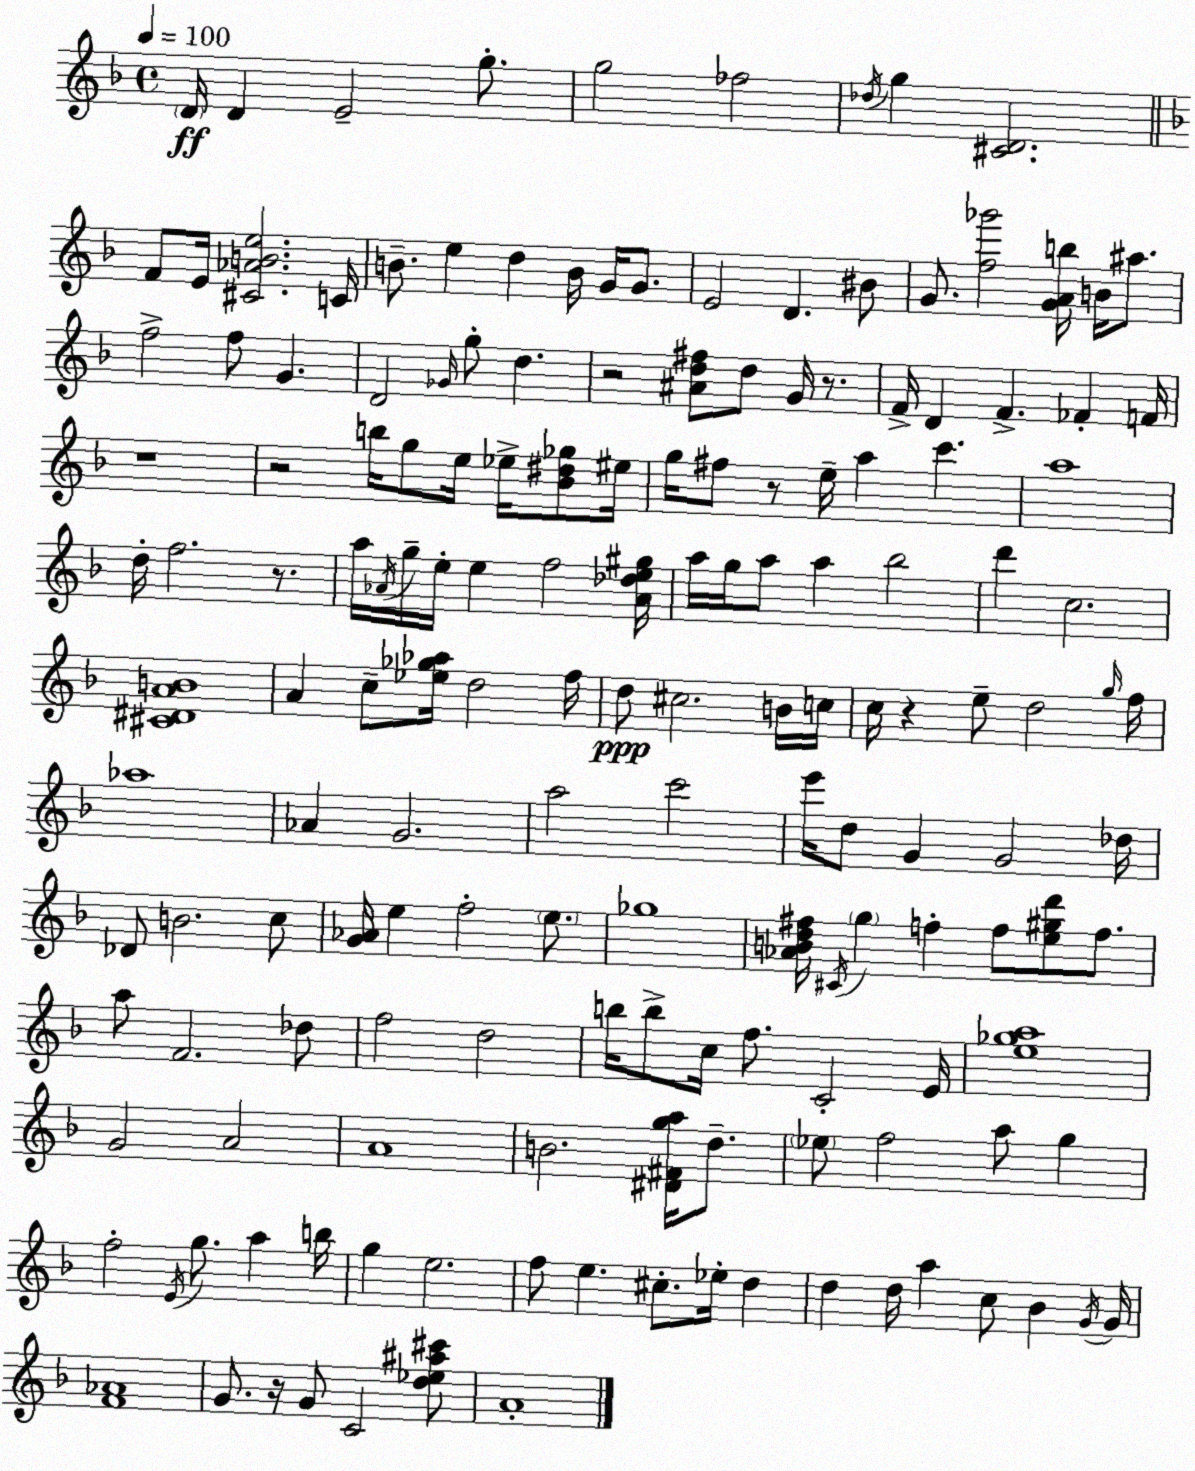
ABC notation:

X:1
T:
M:C
L:1/8
Q:1/4=100
K:Dm
!ff!D/2 D2 !tenuto!E4 .g3/2 | g4 _f4 | {/_d/2} g2 [^C=D]6 ||
K:Dm
F E/2 [^C_A=Be]6 =C/2 | !tenuto!=B3/2 e2 d2 =B/2 G/2 G3/2 | E4 D3 ^B | G3/2 [f_g']4 [=GA=b]/2 =B/2 ^a3/2 |
!accent!f4 f G3 | D4 {_G/2} .=g d3 | z4 [^Ad^f] d G/2 z3/2 | !accent!F/2 D2 !accent!F3 ._F2 =F/2 |
z8 | z4 =b/2 g e/2 !accent!_e/2 [_B^d_g] ^e/2 | g/2 ^f z !tenuto!e/2 a2 c'3 | a8 |
.d/2 f6 z3/2 | a/2 {/_A/2} !tenuto!g/2 .e/2 e2 f4 [_A_de^g]/2 | a/2 g/2 a a2 b4 | d'2 c6 |
[^C^DA=B]8 | A2 !tenuto!c [_e_g_a]/2 d4 f/2 | !ppp!d ^c6 =B/2 =c/2 | c/2 z2 !tenuto!e d4 {g/2} f/2 |
_a8 | _A2 G6 | a4 c'4 | e'/2 d G2 G4 _d/2 |
_D =B6 c | [G_A]/2 e2 .f4 e3/2 | _g8 | [_A=Bd^f]/2 {/^C/2} g2 .=f2 =f [e^gd'] =f3/2 |
a F6 _d | f4 d4 | =b/2 !accent!=b c/2 f3/2 .C4 E/2 | [e_ga]8 |
G4 A4 | A8 | =B6 [^D^Fga]/2 !tenuto!=d3/2 | _e f4 a g2 |
.f4 {/E/2} g3/2 a2 =b/2 | g2 e6 | f e3 .^c3/2 ._e/2 d2 | d2 d/2 a2 c B2 {/G/2} G/2 |
[F_A]8 | G3/2 z/2 G C4 [d_e^a^c'] | .A8 |]